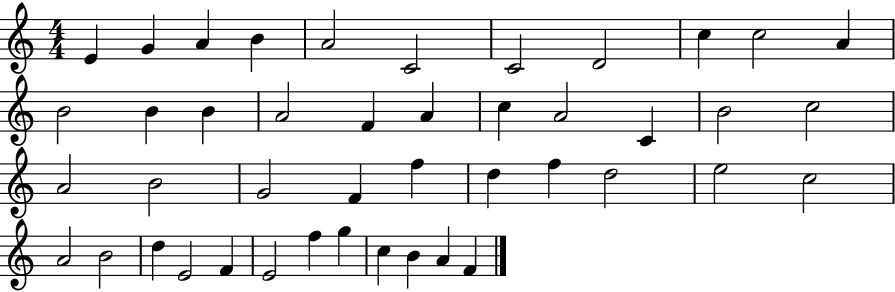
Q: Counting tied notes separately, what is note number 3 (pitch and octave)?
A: A4